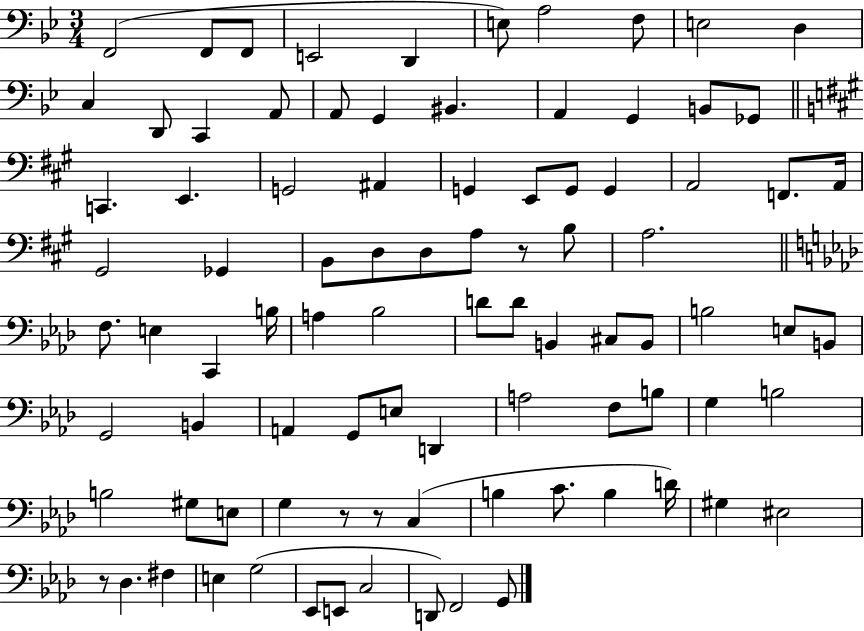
{
  \clef bass
  \numericTimeSignature
  \time 3/4
  \key bes \major
  f,2( f,8 f,8 | e,2 d,4 | e8) a2 f8 | e2 d4 | \break c4 d,8 c,4 a,8 | a,8 g,4 bis,4. | a,4 g,4 b,8 ges,8 | \bar "||" \break \key a \major c,4. e,4. | g,2 ais,4 | g,4 e,8 g,8 g,4 | a,2 f,8. a,16 | \break gis,2 ges,4 | b,8 d8 d8 a8 r8 b8 | a2. | \bar "||" \break \key aes \major f8. e4 c,4 b16 | a4 bes2 | d'8 d'8 b,4 cis8 b,8 | b2 e8 b,8 | \break g,2 b,4 | a,4 g,8 e8 d,4 | a2 f8 b8 | g4 b2 | \break b2 gis8 e8 | g4 r8 r8 c4( | b4 c'8. b4 d'16) | gis4 eis2 | \break r8 des4. fis4 | e4 g2( | ees,8 e,8 c2 | d,8) f,2 g,8 | \break \bar "|."
}